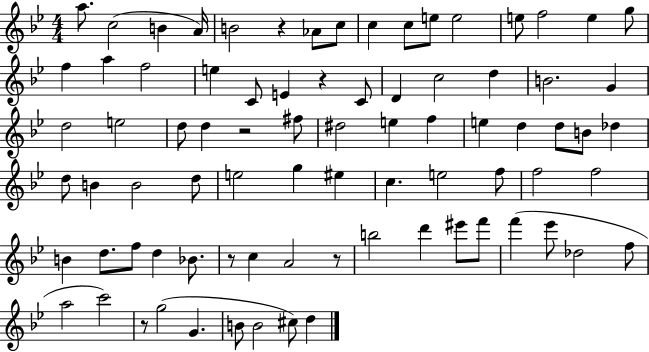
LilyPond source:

{
  \clef treble
  \numericTimeSignature
  \time 4/4
  \key bes \major
  a''8. c''2( b'4 a'16) | b'2 r4 aes'8 c''8 | c''4 c''8 e''8 e''2 | e''8 f''2 e''4 g''8 | \break f''4 a''4 f''2 | e''4 c'8 e'4 r4 c'8 | d'4 c''2 d''4 | b'2. g'4 | \break d''2 e''2 | d''8 d''4 r2 fis''8 | dis''2 e''4 f''4 | e''4 d''4 d''8 b'8 des''4 | \break d''8 b'4 b'2 d''8 | e''2 g''4 eis''4 | c''4. e''2 f''8 | f''2 f''2 | \break b'4 d''8. f''8 d''4 bes'8. | r8 c''4 a'2 r8 | b''2 d'''4 eis'''8 f'''8 | f'''4( ees'''8 des''2 f''8 | \break a''2 c'''2) | r8 g''2( g'4. | b'8 b'2 cis''8) d''4 | \bar "|."
}